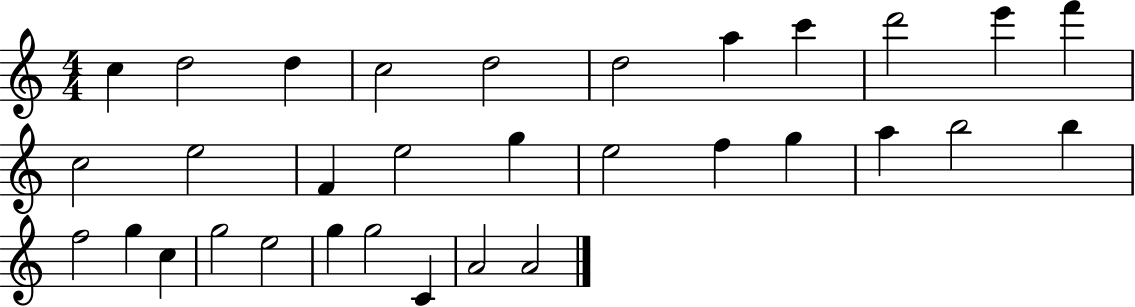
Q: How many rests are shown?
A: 0